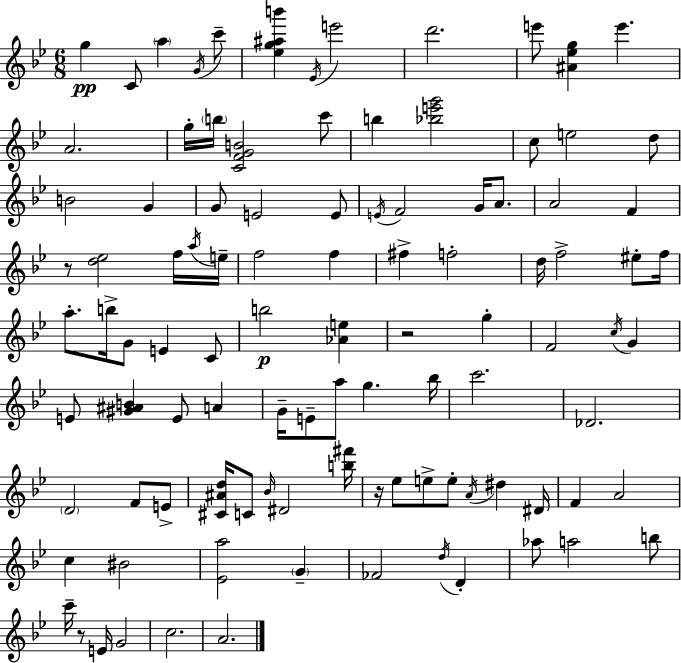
{
  \clef treble
  \numericTimeSignature
  \time 6/8
  \key bes \major
  g''4\pp c'8 \parenthesize a''4 \acciaccatura { g'16 } c'''8-- | <ees'' g'' ais'' b'''>4 \acciaccatura { ees'16 } e'''2 | d'''2. | e'''8 <ais' ees'' g''>4 e'''4. | \break a'2. | g''16-. \parenthesize b''16 <c' f' g' b'>2 c'''8 | b''4 <bes'' e''' g'''>2 | c''8 e''2 d''8 | \break b'2 g'4 | g'8 e'2 e'8 | \acciaccatura { e'16 } f'2 g'16 a'8. | a'2 f'4 | \break r8 <d'' ees''>2 f''16 \acciaccatura { a''16 } e''16-- | f''2 f''4 | fis''4-> f''2-. | d''16 f''2-> eis''8-. f''16 | \break a''8.-. b''16-> g'8 e'4 c'8 | b''2\p <aes' e''>4 | r2 g''4-. | f'2 \acciaccatura { c''16 } g'4 | \break e'8 <gis' ais' b'>4 e'8 a'4 | g'16-- e'8-- a''8 g''4. bes''16 | c'''2. | des'2. | \break \parenthesize d'2 f'8 e'8-> | <cis' ais' d''>16 c'8 \grace { bes'16 } dis'2 <b'' fis'''>16 | r16 ees''8 e''8-> e''8-. \acciaccatura { a'16 } dis''4 dis'16 | f'4 a'2 | \break c''4 bis'2 | <ees' a''>2 \parenthesize g'4-- | fes'2 \acciaccatura { d''16 } d'4-. | aes''8 a''2 b''8 | \break c'''16-- r8 e'16 g'2 | c''2. | a'2. | \bar "|."
}